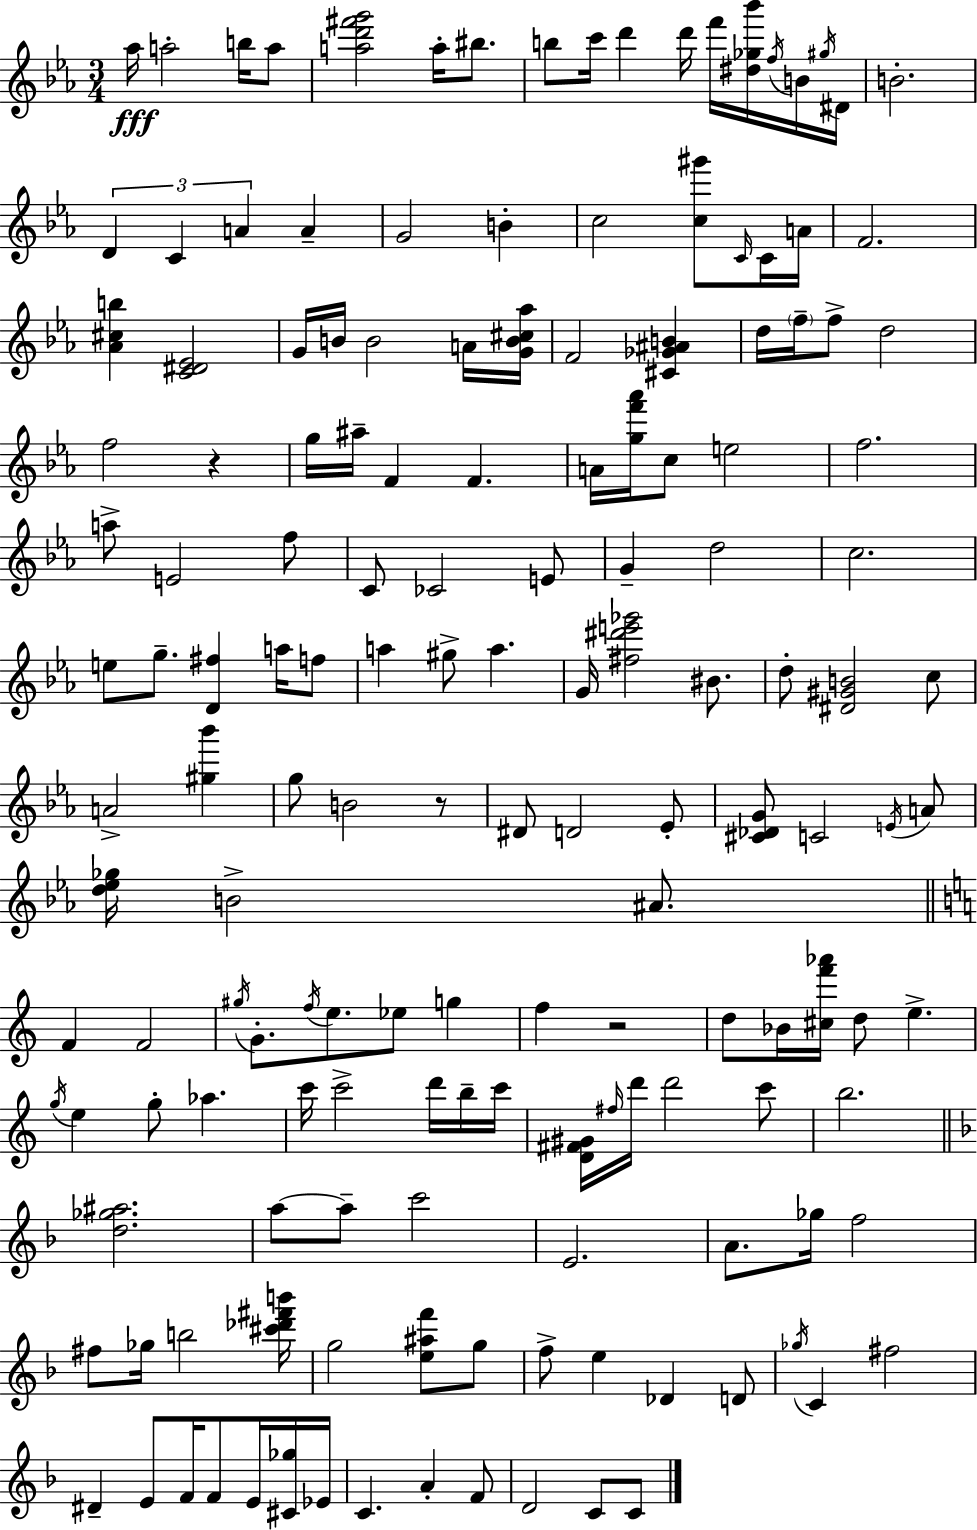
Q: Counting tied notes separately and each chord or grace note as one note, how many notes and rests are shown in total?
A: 157